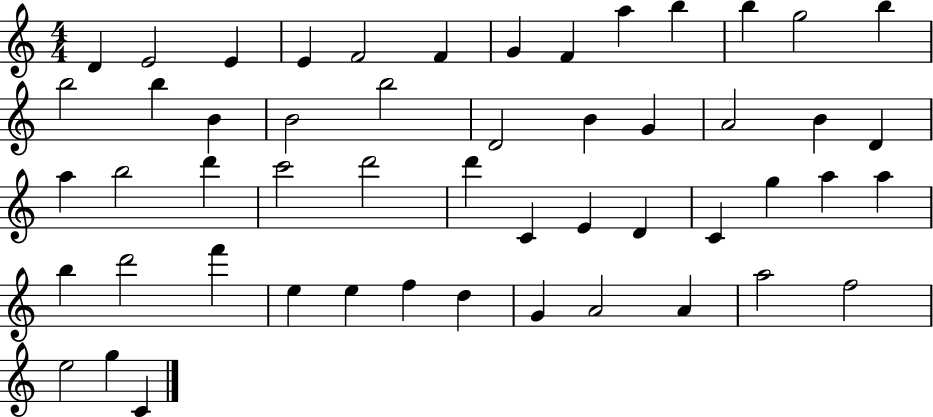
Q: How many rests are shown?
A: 0